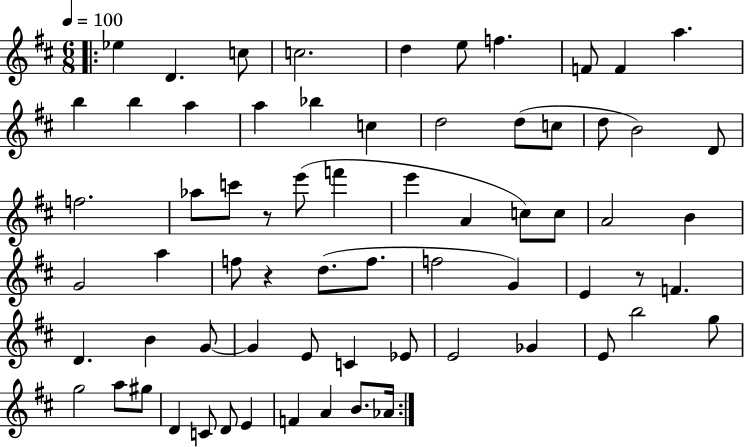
{
  \clef treble
  \numericTimeSignature
  \time 6/8
  \key d \major
  \tempo 4 = 100
  \repeat volta 2 { \bar ".|:" ees''4 d'4. c''8 | c''2. | d''4 e''8 f''4. | f'8 f'4 a''4. | \break b''4 b''4 a''4 | a''4 bes''4 c''4 | d''2 d''8( c''8 | d''8 b'2) d'8 | \break f''2. | aes''8 c'''8 r8 e'''8( f'''4 | e'''4 a'4 c''8) c''8 | a'2 b'4 | \break g'2 a''4 | f''8 r4 d''8.( f''8. | f''2 g'4) | e'4 r8 f'4. | \break d'4. b'4 g'8~ | g'4 e'8 c'4 ees'8 | e'2 ges'4 | e'8 b''2 g''8 | \break g''2 a''8 gis''8 | d'4 c'8 d'8 e'4 | f'4 a'4 b'8. aes'16 | }
}